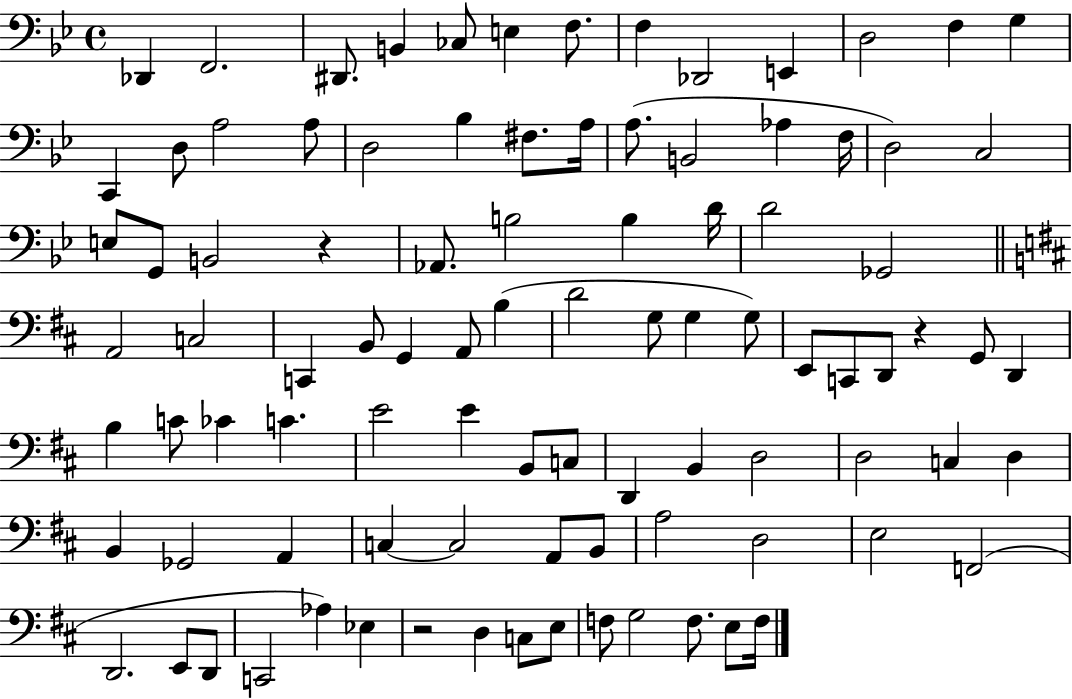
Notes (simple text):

Db2/q F2/h. D#2/e. B2/q Cb3/e E3/q F3/e. F3/q Db2/h E2/q D3/h F3/q G3/q C2/q D3/e A3/h A3/e D3/h Bb3/q F#3/e. A3/s A3/e. B2/h Ab3/q F3/s D3/h C3/h E3/e G2/e B2/h R/q Ab2/e. B3/h B3/q D4/s D4/h Gb2/h A2/h C3/h C2/q B2/e G2/q A2/e B3/q D4/h G3/e G3/q G3/e E2/e C2/e D2/e R/q G2/e D2/q B3/q C4/e Cb4/q C4/q. E4/h E4/q B2/e C3/e D2/q B2/q D3/h D3/h C3/q D3/q B2/q Gb2/h A2/q C3/q C3/h A2/e B2/e A3/h D3/h E3/h F2/h D2/h. E2/e D2/e C2/h Ab3/q Eb3/q R/h D3/q C3/e E3/e F3/e G3/h F3/e. E3/e F3/s